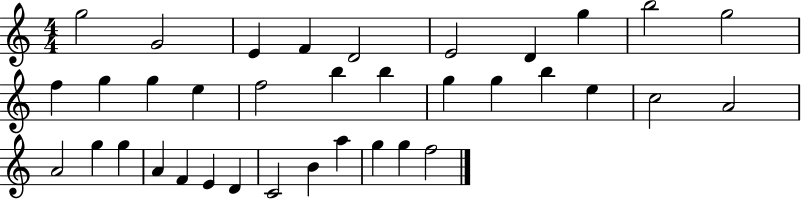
{
  \clef treble
  \numericTimeSignature
  \time 4/4
  \key c \major
  g''2 g'2 | e'4 f'4 d'2 | e'2 d'4 g''4 | b''2 g''2 | \break f''4 g''4 g''4 e''4 | f''2 b''4 b''4 | g''4 g''4 b''4 e''4 | c''2 a'2 | \break a'2 g''4 g''4 | a'4 f'4 e'4 d'4 | c'2 b'4 a''4 | g''4 g''4 f''2 | \break \bar "|."
}